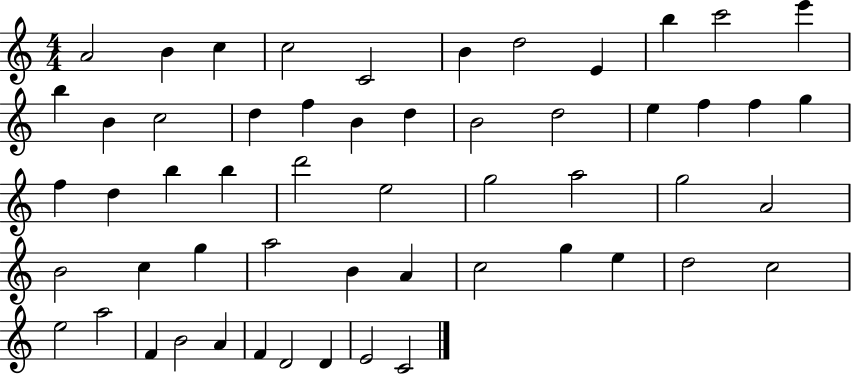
A4/h B4/q C5/q C5/h C4/h B4/q D5/h E4/q B5/q C6/h E6/q B5/q B4/q C5/h D5/q F5/q B4/q D5/q B4/h D5/h E5/q F5/q F5/q G5/q F5/q D5/q B5/q B5/q D6/h E5/h G5/h A5/h G5/h A4/h B4/h C5/q G5/q A5/h B4/q A4/q C5/h G5/q E5/q D5/h C5/h E5/h A5/h F4/q B4/h A4/q F4/q D4/h D4/q E4/h C4/h